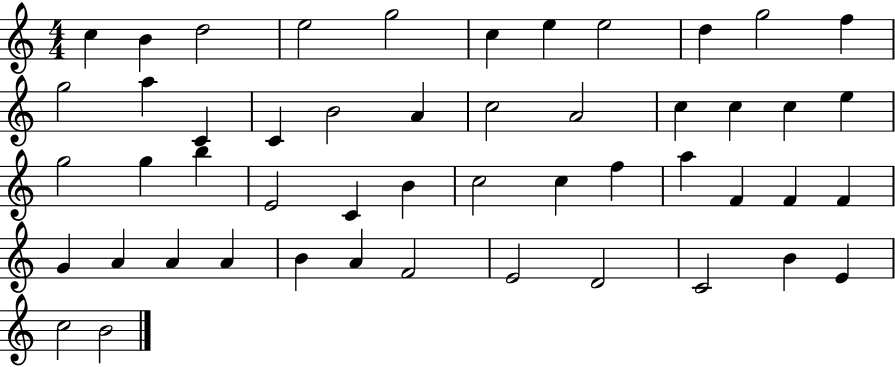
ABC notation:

X:1
T:
M:4/4
L:1/8
K:C
c2 B2 d4 | e4 g4 | c2 e2 e4 | d2 g4 f2 |
g4 a2 C2 | C2 B4 A2 | c4 A4 | c2 c2 c2 e2 |
g4 g2 b2 | E4 C2 B2 | c4 c2 f2 | a2 F2 F2 F2 |
G2 A2 A2 A2 | B2 A2 F4 | E4 D4 | C4 B2 E2 |
c4 B4 |]